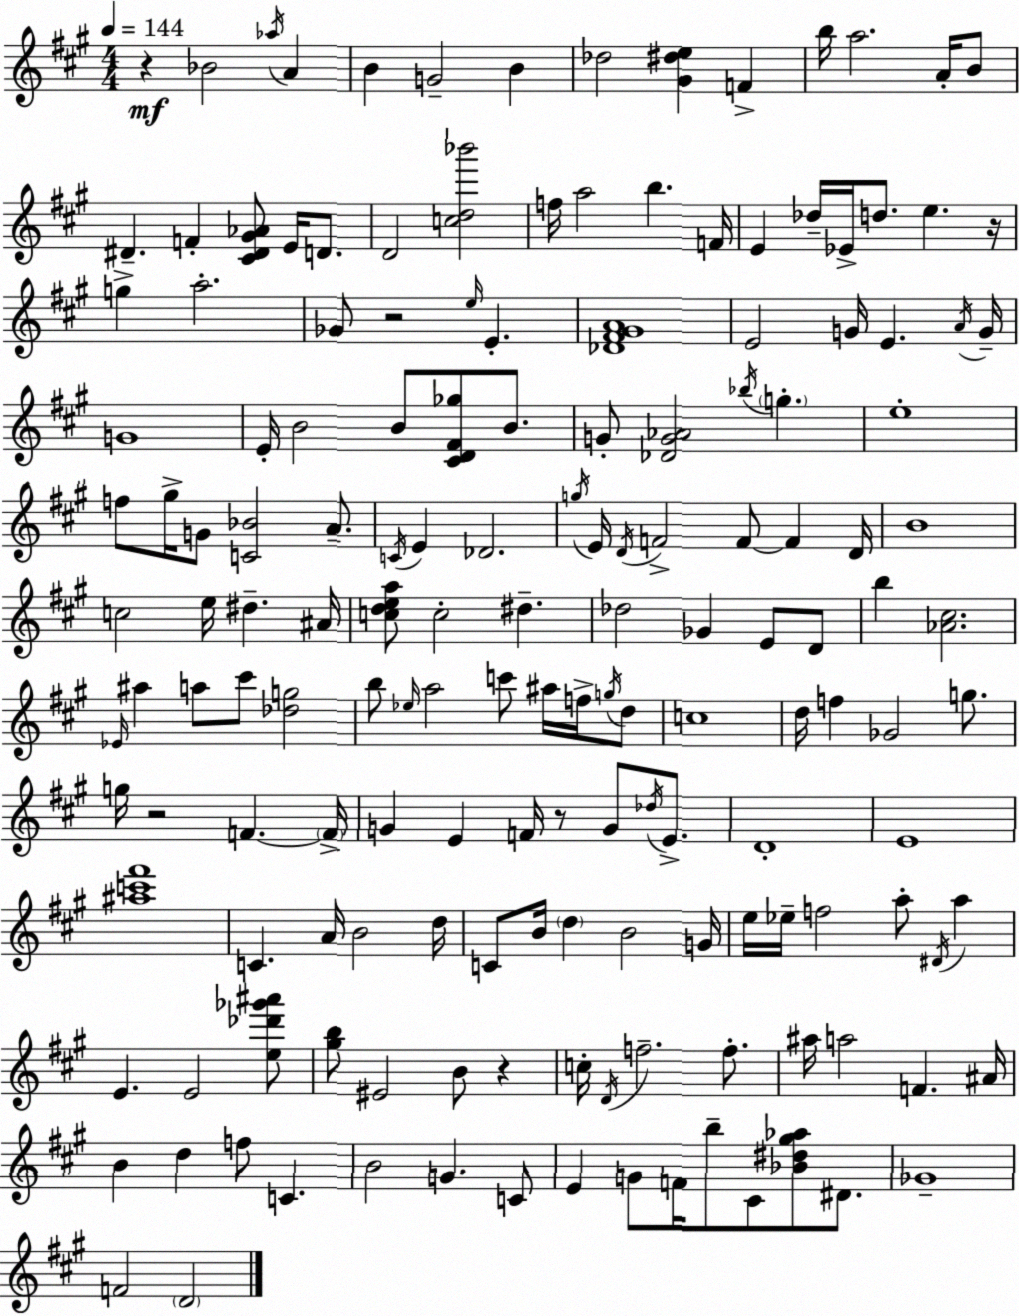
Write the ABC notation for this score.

X:1
T:
M:4/4
L:1/8
Q:1/4=144
K:A
!mf!z2 _B4 {/_a/2} =A2 | B2 !tenuto!=G4 B2 | _d4 [G^de]2 !accent!=F2 | b/2 a6 .A/2 B |
!tenuto!^D3 .=F2 [C^DG_A] E/2 =D3/2 | D4 [=cd_b']4 | =f/2 a4 b3 =F/2 | E2 !tenuto!_d/2 !accent!_E/2 =d3/2 =e3 z/2 |
!accent!=g2 .a6 | _G z4 {e/2} .E3 | [_DFGA]8 | E4 =G/2 E3 {/A/2} !tenuto!=G/2 |
=G8 | .E/2 B4 B [CDF_g] B3/2 | .=G [_D=G_A]4 {/_b/2} .=g3 | .e8 |
=f !accent!g/2 =G [=C_B]4 !tenuto!A3/2 | {/=C/2} E2 _D6 | {/=g/2} E/2 {/D/2} !accent!=F4 =F- =F2 D/2 | B8 |
=c4 e/2 !tenuto!^d3 ^A/2 | [=cdea] .=c4 !tenuto!^d3 | _d4 _G2 E =D | b2 [_Ac]6 |
{_E/2} ^a2 =a c' [_d=g]4 | b {_e/2} a4 =c' ^a/2 !accent!=f/2 {/=g/2} d | =c8 | d/2 =f2 _G4 =g3/2 |
=g/2 z4 =F3- !accent!=F/2 | =G2 E2 =F/2 z =G {/_d/2} !accent!E3/2 | .D8 | E8 |
[^a=c'f']8 | =C3 A/2 B4 d/2 | =C B/2 d2 B4 =G/2 | e/2 !tenuto!_e/2 =f4 .a {/^D/2} a2 |
E3 E4 [e_d'_g'^a'] | [gb] ^E4 B z2 | .=c/2 {/D/2} !tenuto!=f6 .=f3/2 | ^a/2 =a4 =F3 ^A/2 |
B2 d2 =f =C3 | B4 =G3 =C | E2 =G =F/2 !tenuto!b C [_B^d^g_a] ^D3/2 | !tenuto!_G8 |
=F4 D4 |]